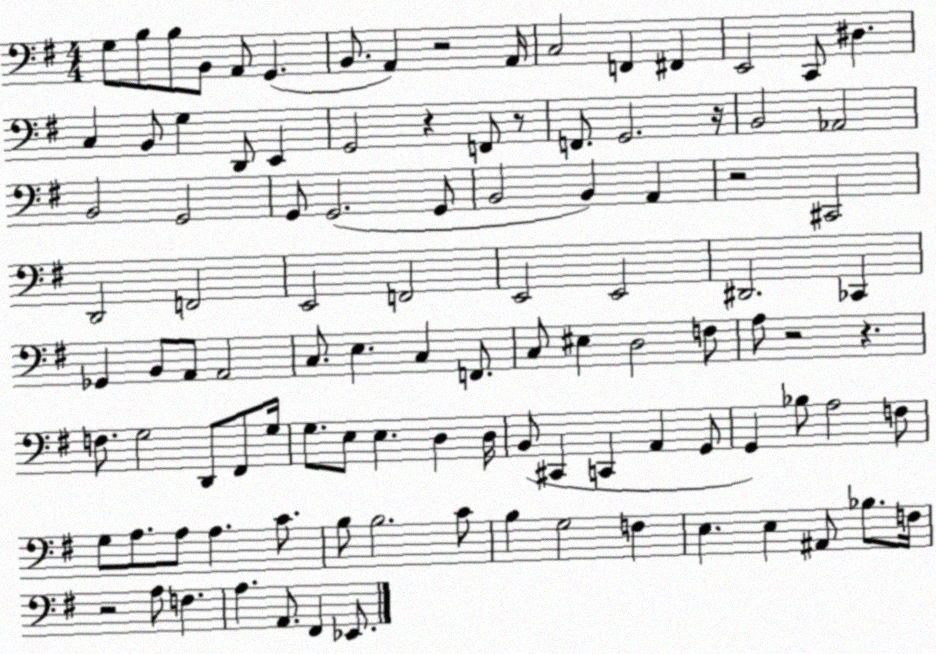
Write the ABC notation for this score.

X:1
T:
M:4/4
L:1/8
K:G clef=bass
G, B, B, B,, A,, (G,,3 | B,,3/2 A,,2) z4 A,,/2 | C,4 =F,,2 ^F,,2 | E,,4 C,, ^D,3 |
C,2 B,, G,2 D,, E,,2 | G,,4 z2 =F,, z | =F,,3/2 G,,6 z/2 | B,,4 _A,,4 |
B,,4 G,,4 | G,, (G,,6 G,, | B,,4 B,,2) A,,2 | z4 ^C,,4 |
D,,4 =F,,4 | E,,4 =F,,4 | E,,4 E,,4 | ^D,,6 _C,,2 |
_G,,2 B,, A,, A,,4 | C,3/2 E,3 C,2 =F,,3/2 | C, ^E,2 D,4 =F, | A, z4 z3 |
=F,3/2 G,4 D,, ^F,, G,/2 | G,3/2 E, E,3 D,2 D,/2 | (B,, ^C,,2 =C,,2 A,,2 G,, | G,,2) _B, A,4 =F, |
G, A,3/2 A, A,3 C3/2 | B, B,6 C | B,2 G,4 =F,2 | E,3 E,2 ^A,, _B,3/2 =F,/2 |
z4 A, =F,3 | A,3 A,,3/2 F,,2 _E,,3/2 |]